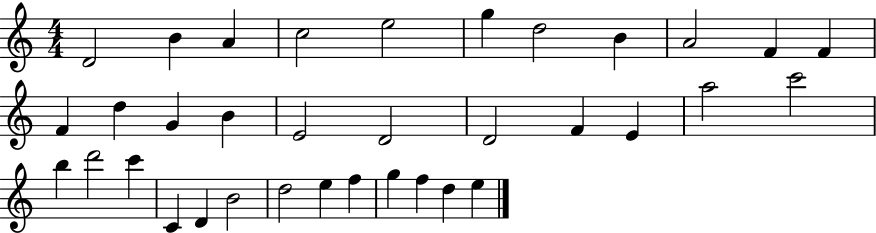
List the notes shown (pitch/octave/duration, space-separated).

D4/h B4/q A4/q C5/h E5/h G5/q D5/h B4/q A4/h F4/q F4/q F4/q D5/q G4/q B4/q E4/h D4/h D4/h F4/q E4/q A5/h C6/h B5/q D6/h C6/q C4/q D4/q B4/h D5/h E5/q F5/q G5/q F5/q D5/q E5/q